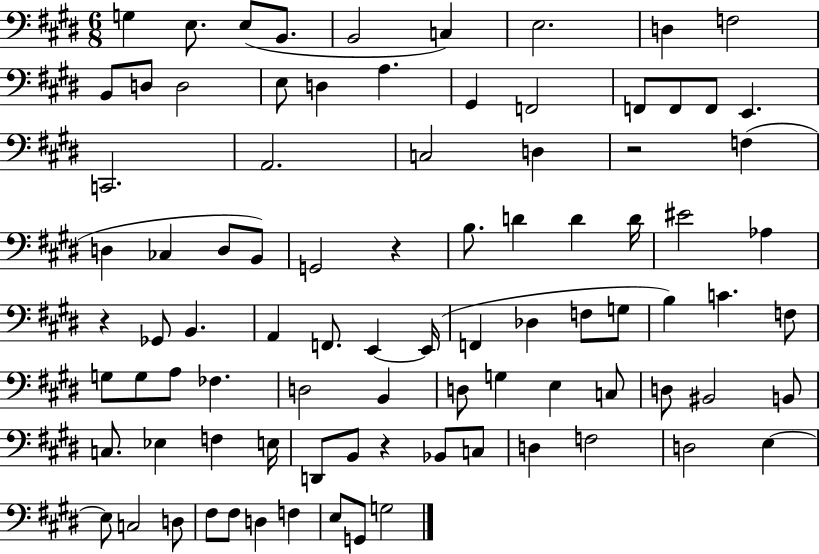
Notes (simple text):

G3/q E3/e. E3/e B2/e. B2/h C3/q E3/h. D3/q F3/h B2/e D3/e D3/h E3/e D3/q A3/q. G#2/q F2/h F2/e F2/e F2/e E2/q. C2/h. A2/h. C3/h D3/q R/h F3/q D3/q Cb3/q D3/e B2/e G2/h R/q B3/e. D4/q D4/q D4/s E#4/h Ab3/q R/q Gb2/e B2/q. A2/q F2/e. E2/q E2/s F2/q Db3/q F3/e G3/e B3/q C4/q. F3/e G3/e G3/e A3/e Fb3/q. D3/h B2/q D3/e G3/q E3/q C3/e D3/e B#2/h B2/e C3/e. Eb3/q F3/q E3/s D2/e B2/e R/q Bb2/e C3/e D3/q F3/h D3/h E3/q E3/e C3/h D3/e F#3/e F#3/e D3/q F3/q E3/e G2/e G3/h